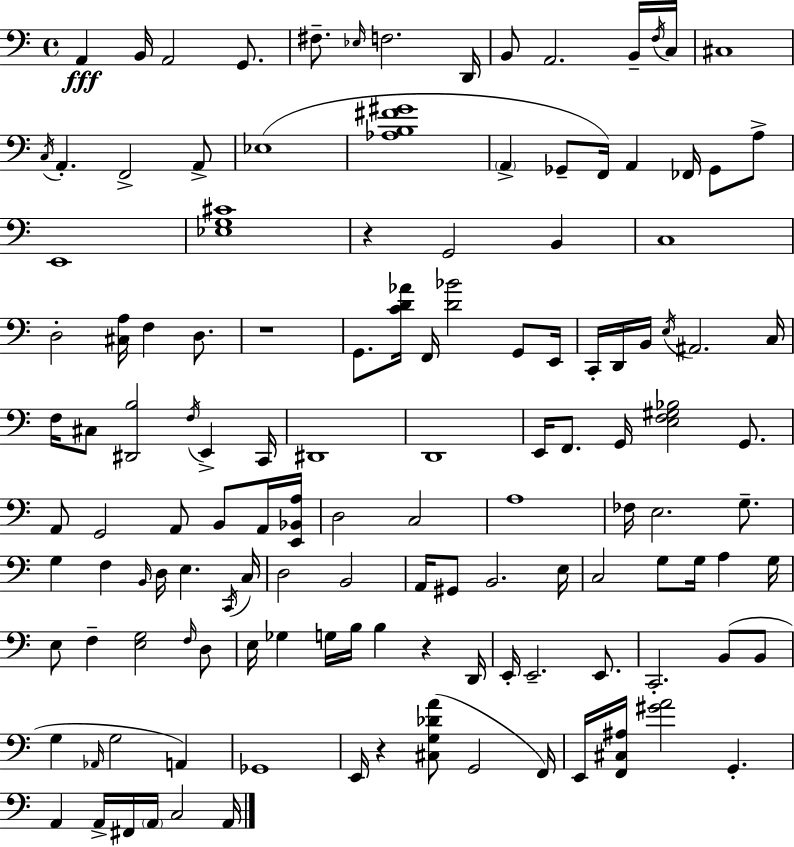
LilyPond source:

{
  \clef bass
  \time 4/4
  \defaultTimeSignature
  \key c \major
  a,4\fff b,16 a,2 g,8. | fis8.-- \grace { ees16 } f2. d,16 | b,8 a,2. b,16-- \acciaccatura { f16 } c16 | cis1 | \break \acciaccatura { c16 } a,4.-. f,2-> a,8-> | ees1( | <aes b fis' gis'>1 | \parenthesize a,4-> ges,8-- f,16) a,4 fes,16 ges,8 a8-> | \break e,1 | <ees g cis'>1 | r4 g,2 b,4 | c1 | \break d2-. <cis a>16 f4 d8. | r1 | g,8. <c' d' aes'>16 f,16 <d' bes'>2 g,8 e,16 | c,16-. d,16 b,16 \acciaccatura { e16 } ais,2. c16 | \break f16 cis8 <dis, b>2 \acciaccatura { f16 } e,4-> c,16 | dis,1 | d,1 | e,16 f,8. g,16 <e f gis bes>2 g,8. | \break a,8 g,2 a,8 b,8 a,16 <e, bes, a>16 | d2 c2 | a1 | fes16 e2. g8.-- | \break g4 f4 \grace { b,16 } d16 e4. \acciaccatura { c,16 } c16 | d2 b,2 | a,16 gis,8 b,2. e16 | c2 g8 g16 a4 g16 | \break e8 f4-- <e g>2 \grace { f16 } d8 | e16 ges4 g16 b16 b4 r4 d,16 | e,16-. e,2.-- e,8. | c,2.-. b,8( b,8 | \break g4 \grace { aes,16 } g2 a,4) | ges,1 | e,16 r4 <cis g des' a'>8( g,2 f,16) | e,16 <f, cis ais>16 <gis' a'>2 g,4.-. | \break a,4 a,16-> fis,16 \parenthesize a,16 c2 a,16 | \bar "|."
}